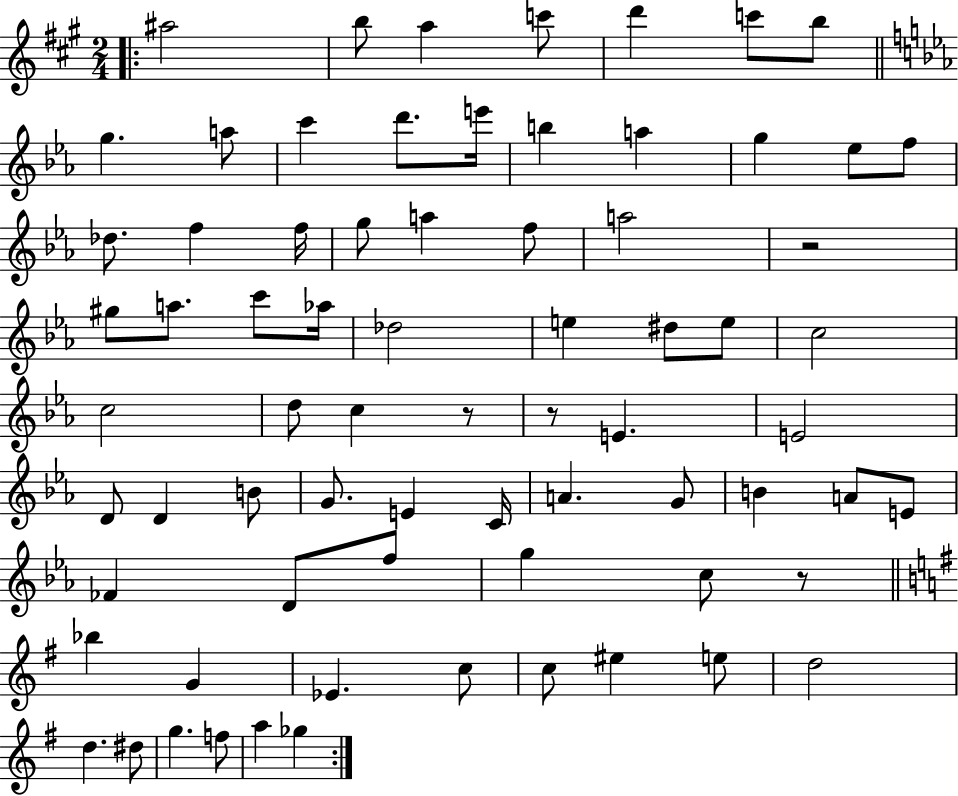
X:1
T:
M:2/4
L:1/8
K:A
|: ^a4 | b a2 =c' | d'2 =c' b ||
K:Eb
g3 =a | c'2 d'3/2 =e'/2 | =b2 =a2 | g2 e f |
_d3/2 f2 f/2 | g =a2 f | =a4 | z4 |
^g =a3/2 c' _a/2 | _d4 | =e2 ^d =e | c4 |
c4 | d c2 z | z =E3 | =E4 |
D D2 =B | G3/2 =E2 C/2 | =A3 G | =B2 =A =E |
_F2 D =f | g2 c z ||
K:G
_b2 G2 | _E3 c | c ^e2 =e | d4 |
d3 ^d | g3 =f | a2 _g2 :|